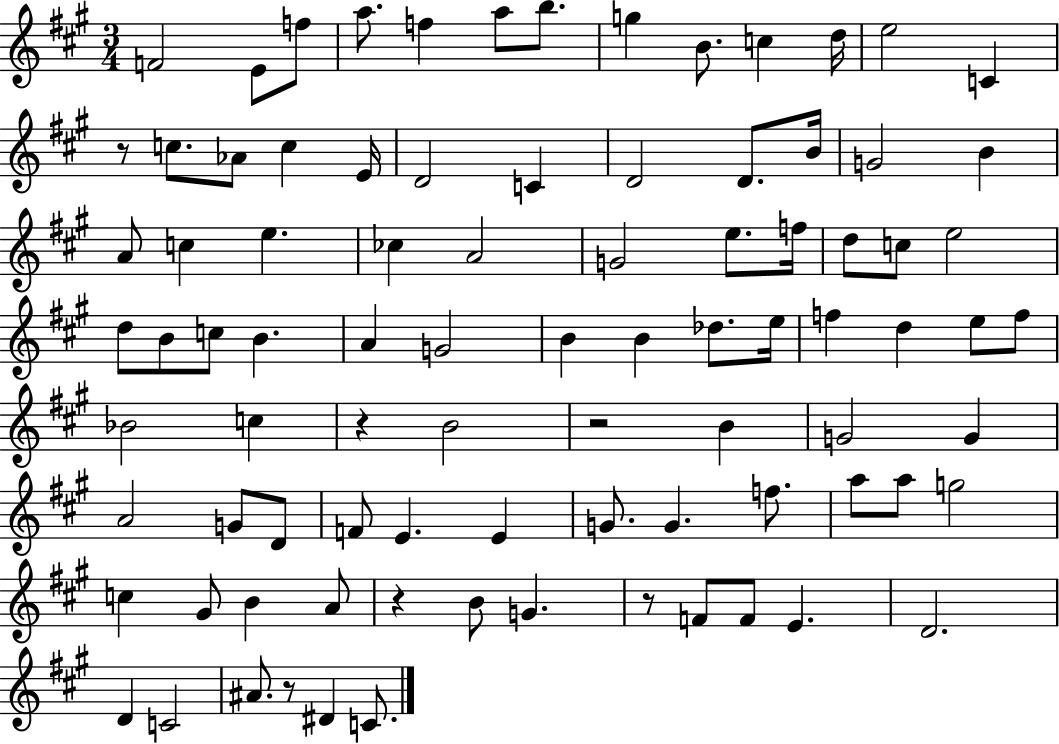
F4/h E4/e F5/e A5/e. F5/q A5/e B5/e. G5/q B4/e. C5/q D5/s E5/h C4/q R/e C5/e. Ab4/e C5/q E4/s D4/h C4/q D4/h D4/e. B4/s G4/h B4/q A4/e C5/q E5/q. Cb5/q A4/h G4/h E5/e. F5/s D5/e C5/e E5/h D5/e B4/e C5/e B4/q. A4/q G4/h B4/q B4/q Db5/e. E5/s F5/q D5/q E5/e F5/e Bb4/h C5/q R/q B4/h R/h B4/q G4/h G4/q A4/h G4/e D4/e F4/e E4/q. E4/q G4/e. G4/q. F5/e. A5/e A5/e G5/h C5/q G#4/e B4/q A4/e R/q B4/e G4/q. R/e F4/e F4/e E4/q. D4/h. D4/q C4/h A#4/e. R/e D#4/q C4/e.